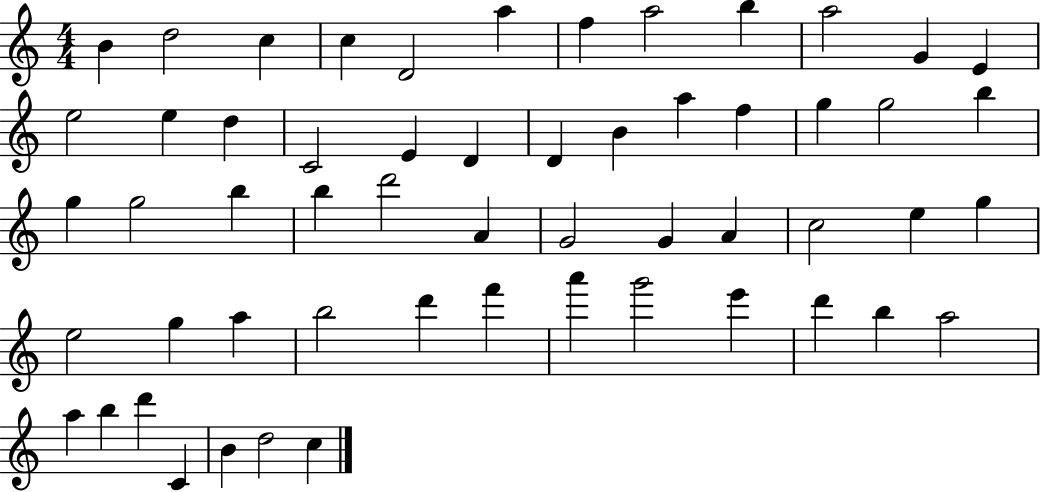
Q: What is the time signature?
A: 4/4